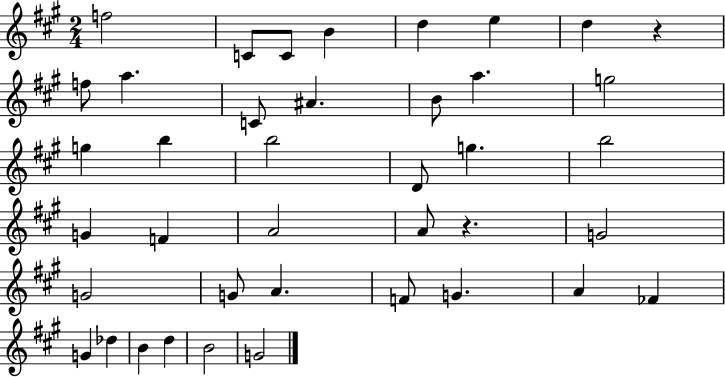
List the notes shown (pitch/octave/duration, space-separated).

F5/h C4/e C4/e B4/q D5/q E5/q D5/q R/q F5/e A5/q. C4/e A#4/q. B4/e A5/q. G5/h G5/q B5/q B5/h D4/e G5/q. B5/h G4/q F4/q A4/h A4/e R/q. G4/h G4/h G4/e A4/q. F4/e G4/q. A4/q Fb4/q G4/q Db5/q B4/q D5/q B4/h G4/h